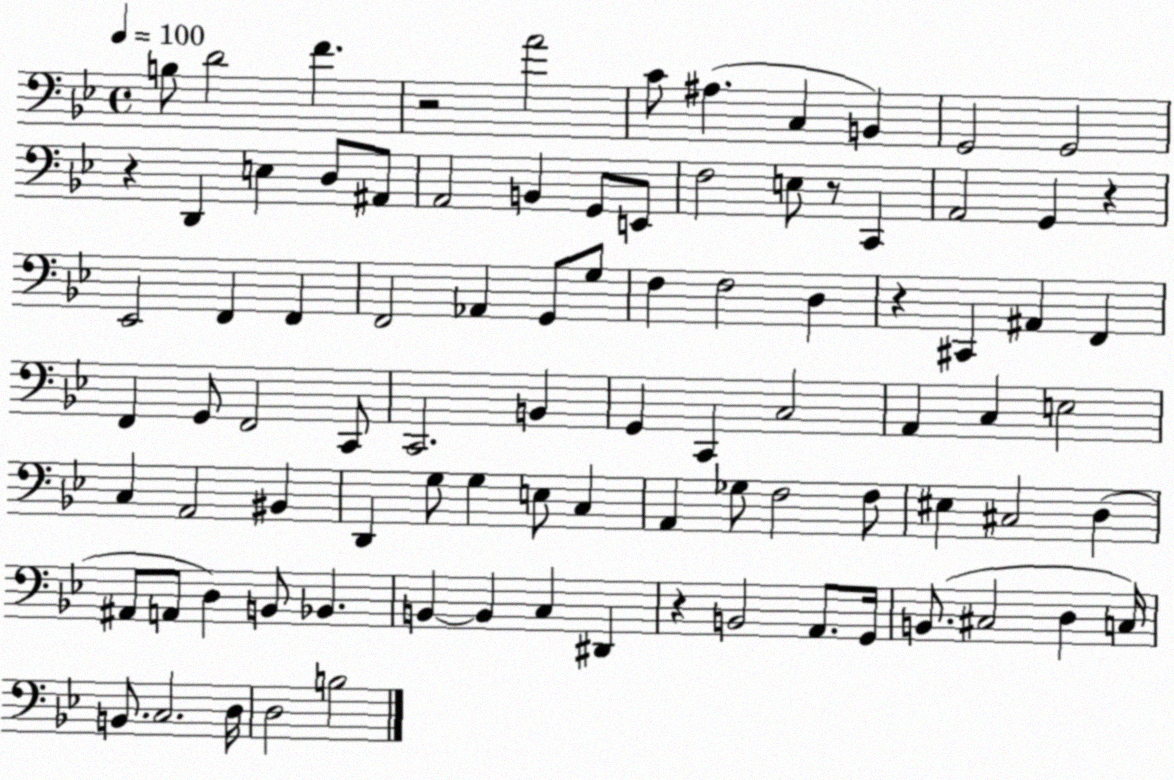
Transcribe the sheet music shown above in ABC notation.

X:1
T:
M:C
L:1/8
Q:1/4=100
K:Bb clef=bass
=B, D4 F3 | z4 A4 | C (^A,3 C,2 =B,,2) | G,,4 G,,4 |
z2 D,,2 =E,2 D, ^A,, | A,,4 =B,,2 G,, =E,, | F,4 =E, z C,,2 | A,,4 G,,2 z2 |
E,,4 F,,2 F,,2 | F,,4 _A,,2 G,, G, | F,2 F,4 D,2 | z2 ^C,,2 ^A,,2 F,,2 |
F,,2 G,, F,,4 C,, | C,,6 =B,,2 | G,,2 C,,2 C,4 | A,,2 C,2 =E,4 |
C,2 A,,4 ^B,,2 | D,,2 G, G,2 =E, C,2 | A,,2 _G, F,4 F, | ^E,2 ^C,4 (D,2 |
^A,, =A,, D,2) =B,, _B,,3 | =B,,2- =B,,2 C,2 ^D,,2 | z2 =B,,4 A,,3/2 G,,/2 | (=B,,3/2 ^C,4 D,2 =C,/2) |
=B,,3/2 C,6 D,/2 | D,4 =B,4 |]